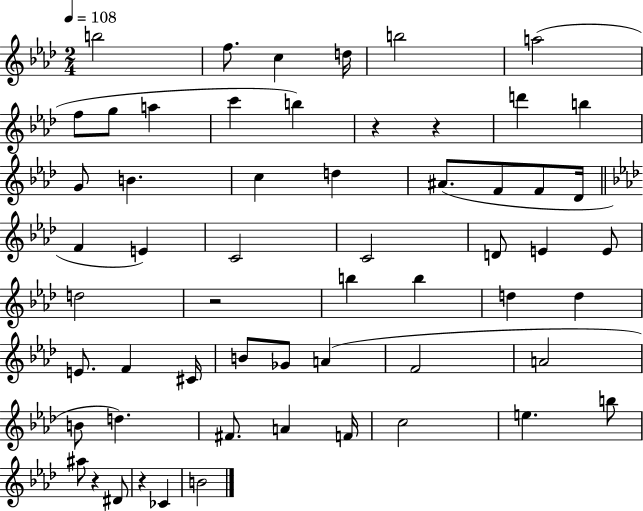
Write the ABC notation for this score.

X:1
T:
M:2/4
L:1/8
Q:1/4=108
K:Ab
=b4 | f3/2 c2 =d/2 | =b4 | (=a4 |
f g =a2 | c'2 =b2) | z2 z2 | =d'2 =b2 |
G =B3 | c2 =d2 | (^A3/2 F F D/2 ||
K:Ab
F2 =E2) | C4 | C4 | =D =E2 =E |
=d4 | z4 | =b2 =b2 | =d2 =d2 |
=E3/2 F2 ^C/2 | =B _G (=A2 | F4 | =A4 |
=B =d3) | ^F3/2 =A2 =F/2 | c4 | =e3 =b |
^a z2 ^D | z2 _C2 | =B4 |]